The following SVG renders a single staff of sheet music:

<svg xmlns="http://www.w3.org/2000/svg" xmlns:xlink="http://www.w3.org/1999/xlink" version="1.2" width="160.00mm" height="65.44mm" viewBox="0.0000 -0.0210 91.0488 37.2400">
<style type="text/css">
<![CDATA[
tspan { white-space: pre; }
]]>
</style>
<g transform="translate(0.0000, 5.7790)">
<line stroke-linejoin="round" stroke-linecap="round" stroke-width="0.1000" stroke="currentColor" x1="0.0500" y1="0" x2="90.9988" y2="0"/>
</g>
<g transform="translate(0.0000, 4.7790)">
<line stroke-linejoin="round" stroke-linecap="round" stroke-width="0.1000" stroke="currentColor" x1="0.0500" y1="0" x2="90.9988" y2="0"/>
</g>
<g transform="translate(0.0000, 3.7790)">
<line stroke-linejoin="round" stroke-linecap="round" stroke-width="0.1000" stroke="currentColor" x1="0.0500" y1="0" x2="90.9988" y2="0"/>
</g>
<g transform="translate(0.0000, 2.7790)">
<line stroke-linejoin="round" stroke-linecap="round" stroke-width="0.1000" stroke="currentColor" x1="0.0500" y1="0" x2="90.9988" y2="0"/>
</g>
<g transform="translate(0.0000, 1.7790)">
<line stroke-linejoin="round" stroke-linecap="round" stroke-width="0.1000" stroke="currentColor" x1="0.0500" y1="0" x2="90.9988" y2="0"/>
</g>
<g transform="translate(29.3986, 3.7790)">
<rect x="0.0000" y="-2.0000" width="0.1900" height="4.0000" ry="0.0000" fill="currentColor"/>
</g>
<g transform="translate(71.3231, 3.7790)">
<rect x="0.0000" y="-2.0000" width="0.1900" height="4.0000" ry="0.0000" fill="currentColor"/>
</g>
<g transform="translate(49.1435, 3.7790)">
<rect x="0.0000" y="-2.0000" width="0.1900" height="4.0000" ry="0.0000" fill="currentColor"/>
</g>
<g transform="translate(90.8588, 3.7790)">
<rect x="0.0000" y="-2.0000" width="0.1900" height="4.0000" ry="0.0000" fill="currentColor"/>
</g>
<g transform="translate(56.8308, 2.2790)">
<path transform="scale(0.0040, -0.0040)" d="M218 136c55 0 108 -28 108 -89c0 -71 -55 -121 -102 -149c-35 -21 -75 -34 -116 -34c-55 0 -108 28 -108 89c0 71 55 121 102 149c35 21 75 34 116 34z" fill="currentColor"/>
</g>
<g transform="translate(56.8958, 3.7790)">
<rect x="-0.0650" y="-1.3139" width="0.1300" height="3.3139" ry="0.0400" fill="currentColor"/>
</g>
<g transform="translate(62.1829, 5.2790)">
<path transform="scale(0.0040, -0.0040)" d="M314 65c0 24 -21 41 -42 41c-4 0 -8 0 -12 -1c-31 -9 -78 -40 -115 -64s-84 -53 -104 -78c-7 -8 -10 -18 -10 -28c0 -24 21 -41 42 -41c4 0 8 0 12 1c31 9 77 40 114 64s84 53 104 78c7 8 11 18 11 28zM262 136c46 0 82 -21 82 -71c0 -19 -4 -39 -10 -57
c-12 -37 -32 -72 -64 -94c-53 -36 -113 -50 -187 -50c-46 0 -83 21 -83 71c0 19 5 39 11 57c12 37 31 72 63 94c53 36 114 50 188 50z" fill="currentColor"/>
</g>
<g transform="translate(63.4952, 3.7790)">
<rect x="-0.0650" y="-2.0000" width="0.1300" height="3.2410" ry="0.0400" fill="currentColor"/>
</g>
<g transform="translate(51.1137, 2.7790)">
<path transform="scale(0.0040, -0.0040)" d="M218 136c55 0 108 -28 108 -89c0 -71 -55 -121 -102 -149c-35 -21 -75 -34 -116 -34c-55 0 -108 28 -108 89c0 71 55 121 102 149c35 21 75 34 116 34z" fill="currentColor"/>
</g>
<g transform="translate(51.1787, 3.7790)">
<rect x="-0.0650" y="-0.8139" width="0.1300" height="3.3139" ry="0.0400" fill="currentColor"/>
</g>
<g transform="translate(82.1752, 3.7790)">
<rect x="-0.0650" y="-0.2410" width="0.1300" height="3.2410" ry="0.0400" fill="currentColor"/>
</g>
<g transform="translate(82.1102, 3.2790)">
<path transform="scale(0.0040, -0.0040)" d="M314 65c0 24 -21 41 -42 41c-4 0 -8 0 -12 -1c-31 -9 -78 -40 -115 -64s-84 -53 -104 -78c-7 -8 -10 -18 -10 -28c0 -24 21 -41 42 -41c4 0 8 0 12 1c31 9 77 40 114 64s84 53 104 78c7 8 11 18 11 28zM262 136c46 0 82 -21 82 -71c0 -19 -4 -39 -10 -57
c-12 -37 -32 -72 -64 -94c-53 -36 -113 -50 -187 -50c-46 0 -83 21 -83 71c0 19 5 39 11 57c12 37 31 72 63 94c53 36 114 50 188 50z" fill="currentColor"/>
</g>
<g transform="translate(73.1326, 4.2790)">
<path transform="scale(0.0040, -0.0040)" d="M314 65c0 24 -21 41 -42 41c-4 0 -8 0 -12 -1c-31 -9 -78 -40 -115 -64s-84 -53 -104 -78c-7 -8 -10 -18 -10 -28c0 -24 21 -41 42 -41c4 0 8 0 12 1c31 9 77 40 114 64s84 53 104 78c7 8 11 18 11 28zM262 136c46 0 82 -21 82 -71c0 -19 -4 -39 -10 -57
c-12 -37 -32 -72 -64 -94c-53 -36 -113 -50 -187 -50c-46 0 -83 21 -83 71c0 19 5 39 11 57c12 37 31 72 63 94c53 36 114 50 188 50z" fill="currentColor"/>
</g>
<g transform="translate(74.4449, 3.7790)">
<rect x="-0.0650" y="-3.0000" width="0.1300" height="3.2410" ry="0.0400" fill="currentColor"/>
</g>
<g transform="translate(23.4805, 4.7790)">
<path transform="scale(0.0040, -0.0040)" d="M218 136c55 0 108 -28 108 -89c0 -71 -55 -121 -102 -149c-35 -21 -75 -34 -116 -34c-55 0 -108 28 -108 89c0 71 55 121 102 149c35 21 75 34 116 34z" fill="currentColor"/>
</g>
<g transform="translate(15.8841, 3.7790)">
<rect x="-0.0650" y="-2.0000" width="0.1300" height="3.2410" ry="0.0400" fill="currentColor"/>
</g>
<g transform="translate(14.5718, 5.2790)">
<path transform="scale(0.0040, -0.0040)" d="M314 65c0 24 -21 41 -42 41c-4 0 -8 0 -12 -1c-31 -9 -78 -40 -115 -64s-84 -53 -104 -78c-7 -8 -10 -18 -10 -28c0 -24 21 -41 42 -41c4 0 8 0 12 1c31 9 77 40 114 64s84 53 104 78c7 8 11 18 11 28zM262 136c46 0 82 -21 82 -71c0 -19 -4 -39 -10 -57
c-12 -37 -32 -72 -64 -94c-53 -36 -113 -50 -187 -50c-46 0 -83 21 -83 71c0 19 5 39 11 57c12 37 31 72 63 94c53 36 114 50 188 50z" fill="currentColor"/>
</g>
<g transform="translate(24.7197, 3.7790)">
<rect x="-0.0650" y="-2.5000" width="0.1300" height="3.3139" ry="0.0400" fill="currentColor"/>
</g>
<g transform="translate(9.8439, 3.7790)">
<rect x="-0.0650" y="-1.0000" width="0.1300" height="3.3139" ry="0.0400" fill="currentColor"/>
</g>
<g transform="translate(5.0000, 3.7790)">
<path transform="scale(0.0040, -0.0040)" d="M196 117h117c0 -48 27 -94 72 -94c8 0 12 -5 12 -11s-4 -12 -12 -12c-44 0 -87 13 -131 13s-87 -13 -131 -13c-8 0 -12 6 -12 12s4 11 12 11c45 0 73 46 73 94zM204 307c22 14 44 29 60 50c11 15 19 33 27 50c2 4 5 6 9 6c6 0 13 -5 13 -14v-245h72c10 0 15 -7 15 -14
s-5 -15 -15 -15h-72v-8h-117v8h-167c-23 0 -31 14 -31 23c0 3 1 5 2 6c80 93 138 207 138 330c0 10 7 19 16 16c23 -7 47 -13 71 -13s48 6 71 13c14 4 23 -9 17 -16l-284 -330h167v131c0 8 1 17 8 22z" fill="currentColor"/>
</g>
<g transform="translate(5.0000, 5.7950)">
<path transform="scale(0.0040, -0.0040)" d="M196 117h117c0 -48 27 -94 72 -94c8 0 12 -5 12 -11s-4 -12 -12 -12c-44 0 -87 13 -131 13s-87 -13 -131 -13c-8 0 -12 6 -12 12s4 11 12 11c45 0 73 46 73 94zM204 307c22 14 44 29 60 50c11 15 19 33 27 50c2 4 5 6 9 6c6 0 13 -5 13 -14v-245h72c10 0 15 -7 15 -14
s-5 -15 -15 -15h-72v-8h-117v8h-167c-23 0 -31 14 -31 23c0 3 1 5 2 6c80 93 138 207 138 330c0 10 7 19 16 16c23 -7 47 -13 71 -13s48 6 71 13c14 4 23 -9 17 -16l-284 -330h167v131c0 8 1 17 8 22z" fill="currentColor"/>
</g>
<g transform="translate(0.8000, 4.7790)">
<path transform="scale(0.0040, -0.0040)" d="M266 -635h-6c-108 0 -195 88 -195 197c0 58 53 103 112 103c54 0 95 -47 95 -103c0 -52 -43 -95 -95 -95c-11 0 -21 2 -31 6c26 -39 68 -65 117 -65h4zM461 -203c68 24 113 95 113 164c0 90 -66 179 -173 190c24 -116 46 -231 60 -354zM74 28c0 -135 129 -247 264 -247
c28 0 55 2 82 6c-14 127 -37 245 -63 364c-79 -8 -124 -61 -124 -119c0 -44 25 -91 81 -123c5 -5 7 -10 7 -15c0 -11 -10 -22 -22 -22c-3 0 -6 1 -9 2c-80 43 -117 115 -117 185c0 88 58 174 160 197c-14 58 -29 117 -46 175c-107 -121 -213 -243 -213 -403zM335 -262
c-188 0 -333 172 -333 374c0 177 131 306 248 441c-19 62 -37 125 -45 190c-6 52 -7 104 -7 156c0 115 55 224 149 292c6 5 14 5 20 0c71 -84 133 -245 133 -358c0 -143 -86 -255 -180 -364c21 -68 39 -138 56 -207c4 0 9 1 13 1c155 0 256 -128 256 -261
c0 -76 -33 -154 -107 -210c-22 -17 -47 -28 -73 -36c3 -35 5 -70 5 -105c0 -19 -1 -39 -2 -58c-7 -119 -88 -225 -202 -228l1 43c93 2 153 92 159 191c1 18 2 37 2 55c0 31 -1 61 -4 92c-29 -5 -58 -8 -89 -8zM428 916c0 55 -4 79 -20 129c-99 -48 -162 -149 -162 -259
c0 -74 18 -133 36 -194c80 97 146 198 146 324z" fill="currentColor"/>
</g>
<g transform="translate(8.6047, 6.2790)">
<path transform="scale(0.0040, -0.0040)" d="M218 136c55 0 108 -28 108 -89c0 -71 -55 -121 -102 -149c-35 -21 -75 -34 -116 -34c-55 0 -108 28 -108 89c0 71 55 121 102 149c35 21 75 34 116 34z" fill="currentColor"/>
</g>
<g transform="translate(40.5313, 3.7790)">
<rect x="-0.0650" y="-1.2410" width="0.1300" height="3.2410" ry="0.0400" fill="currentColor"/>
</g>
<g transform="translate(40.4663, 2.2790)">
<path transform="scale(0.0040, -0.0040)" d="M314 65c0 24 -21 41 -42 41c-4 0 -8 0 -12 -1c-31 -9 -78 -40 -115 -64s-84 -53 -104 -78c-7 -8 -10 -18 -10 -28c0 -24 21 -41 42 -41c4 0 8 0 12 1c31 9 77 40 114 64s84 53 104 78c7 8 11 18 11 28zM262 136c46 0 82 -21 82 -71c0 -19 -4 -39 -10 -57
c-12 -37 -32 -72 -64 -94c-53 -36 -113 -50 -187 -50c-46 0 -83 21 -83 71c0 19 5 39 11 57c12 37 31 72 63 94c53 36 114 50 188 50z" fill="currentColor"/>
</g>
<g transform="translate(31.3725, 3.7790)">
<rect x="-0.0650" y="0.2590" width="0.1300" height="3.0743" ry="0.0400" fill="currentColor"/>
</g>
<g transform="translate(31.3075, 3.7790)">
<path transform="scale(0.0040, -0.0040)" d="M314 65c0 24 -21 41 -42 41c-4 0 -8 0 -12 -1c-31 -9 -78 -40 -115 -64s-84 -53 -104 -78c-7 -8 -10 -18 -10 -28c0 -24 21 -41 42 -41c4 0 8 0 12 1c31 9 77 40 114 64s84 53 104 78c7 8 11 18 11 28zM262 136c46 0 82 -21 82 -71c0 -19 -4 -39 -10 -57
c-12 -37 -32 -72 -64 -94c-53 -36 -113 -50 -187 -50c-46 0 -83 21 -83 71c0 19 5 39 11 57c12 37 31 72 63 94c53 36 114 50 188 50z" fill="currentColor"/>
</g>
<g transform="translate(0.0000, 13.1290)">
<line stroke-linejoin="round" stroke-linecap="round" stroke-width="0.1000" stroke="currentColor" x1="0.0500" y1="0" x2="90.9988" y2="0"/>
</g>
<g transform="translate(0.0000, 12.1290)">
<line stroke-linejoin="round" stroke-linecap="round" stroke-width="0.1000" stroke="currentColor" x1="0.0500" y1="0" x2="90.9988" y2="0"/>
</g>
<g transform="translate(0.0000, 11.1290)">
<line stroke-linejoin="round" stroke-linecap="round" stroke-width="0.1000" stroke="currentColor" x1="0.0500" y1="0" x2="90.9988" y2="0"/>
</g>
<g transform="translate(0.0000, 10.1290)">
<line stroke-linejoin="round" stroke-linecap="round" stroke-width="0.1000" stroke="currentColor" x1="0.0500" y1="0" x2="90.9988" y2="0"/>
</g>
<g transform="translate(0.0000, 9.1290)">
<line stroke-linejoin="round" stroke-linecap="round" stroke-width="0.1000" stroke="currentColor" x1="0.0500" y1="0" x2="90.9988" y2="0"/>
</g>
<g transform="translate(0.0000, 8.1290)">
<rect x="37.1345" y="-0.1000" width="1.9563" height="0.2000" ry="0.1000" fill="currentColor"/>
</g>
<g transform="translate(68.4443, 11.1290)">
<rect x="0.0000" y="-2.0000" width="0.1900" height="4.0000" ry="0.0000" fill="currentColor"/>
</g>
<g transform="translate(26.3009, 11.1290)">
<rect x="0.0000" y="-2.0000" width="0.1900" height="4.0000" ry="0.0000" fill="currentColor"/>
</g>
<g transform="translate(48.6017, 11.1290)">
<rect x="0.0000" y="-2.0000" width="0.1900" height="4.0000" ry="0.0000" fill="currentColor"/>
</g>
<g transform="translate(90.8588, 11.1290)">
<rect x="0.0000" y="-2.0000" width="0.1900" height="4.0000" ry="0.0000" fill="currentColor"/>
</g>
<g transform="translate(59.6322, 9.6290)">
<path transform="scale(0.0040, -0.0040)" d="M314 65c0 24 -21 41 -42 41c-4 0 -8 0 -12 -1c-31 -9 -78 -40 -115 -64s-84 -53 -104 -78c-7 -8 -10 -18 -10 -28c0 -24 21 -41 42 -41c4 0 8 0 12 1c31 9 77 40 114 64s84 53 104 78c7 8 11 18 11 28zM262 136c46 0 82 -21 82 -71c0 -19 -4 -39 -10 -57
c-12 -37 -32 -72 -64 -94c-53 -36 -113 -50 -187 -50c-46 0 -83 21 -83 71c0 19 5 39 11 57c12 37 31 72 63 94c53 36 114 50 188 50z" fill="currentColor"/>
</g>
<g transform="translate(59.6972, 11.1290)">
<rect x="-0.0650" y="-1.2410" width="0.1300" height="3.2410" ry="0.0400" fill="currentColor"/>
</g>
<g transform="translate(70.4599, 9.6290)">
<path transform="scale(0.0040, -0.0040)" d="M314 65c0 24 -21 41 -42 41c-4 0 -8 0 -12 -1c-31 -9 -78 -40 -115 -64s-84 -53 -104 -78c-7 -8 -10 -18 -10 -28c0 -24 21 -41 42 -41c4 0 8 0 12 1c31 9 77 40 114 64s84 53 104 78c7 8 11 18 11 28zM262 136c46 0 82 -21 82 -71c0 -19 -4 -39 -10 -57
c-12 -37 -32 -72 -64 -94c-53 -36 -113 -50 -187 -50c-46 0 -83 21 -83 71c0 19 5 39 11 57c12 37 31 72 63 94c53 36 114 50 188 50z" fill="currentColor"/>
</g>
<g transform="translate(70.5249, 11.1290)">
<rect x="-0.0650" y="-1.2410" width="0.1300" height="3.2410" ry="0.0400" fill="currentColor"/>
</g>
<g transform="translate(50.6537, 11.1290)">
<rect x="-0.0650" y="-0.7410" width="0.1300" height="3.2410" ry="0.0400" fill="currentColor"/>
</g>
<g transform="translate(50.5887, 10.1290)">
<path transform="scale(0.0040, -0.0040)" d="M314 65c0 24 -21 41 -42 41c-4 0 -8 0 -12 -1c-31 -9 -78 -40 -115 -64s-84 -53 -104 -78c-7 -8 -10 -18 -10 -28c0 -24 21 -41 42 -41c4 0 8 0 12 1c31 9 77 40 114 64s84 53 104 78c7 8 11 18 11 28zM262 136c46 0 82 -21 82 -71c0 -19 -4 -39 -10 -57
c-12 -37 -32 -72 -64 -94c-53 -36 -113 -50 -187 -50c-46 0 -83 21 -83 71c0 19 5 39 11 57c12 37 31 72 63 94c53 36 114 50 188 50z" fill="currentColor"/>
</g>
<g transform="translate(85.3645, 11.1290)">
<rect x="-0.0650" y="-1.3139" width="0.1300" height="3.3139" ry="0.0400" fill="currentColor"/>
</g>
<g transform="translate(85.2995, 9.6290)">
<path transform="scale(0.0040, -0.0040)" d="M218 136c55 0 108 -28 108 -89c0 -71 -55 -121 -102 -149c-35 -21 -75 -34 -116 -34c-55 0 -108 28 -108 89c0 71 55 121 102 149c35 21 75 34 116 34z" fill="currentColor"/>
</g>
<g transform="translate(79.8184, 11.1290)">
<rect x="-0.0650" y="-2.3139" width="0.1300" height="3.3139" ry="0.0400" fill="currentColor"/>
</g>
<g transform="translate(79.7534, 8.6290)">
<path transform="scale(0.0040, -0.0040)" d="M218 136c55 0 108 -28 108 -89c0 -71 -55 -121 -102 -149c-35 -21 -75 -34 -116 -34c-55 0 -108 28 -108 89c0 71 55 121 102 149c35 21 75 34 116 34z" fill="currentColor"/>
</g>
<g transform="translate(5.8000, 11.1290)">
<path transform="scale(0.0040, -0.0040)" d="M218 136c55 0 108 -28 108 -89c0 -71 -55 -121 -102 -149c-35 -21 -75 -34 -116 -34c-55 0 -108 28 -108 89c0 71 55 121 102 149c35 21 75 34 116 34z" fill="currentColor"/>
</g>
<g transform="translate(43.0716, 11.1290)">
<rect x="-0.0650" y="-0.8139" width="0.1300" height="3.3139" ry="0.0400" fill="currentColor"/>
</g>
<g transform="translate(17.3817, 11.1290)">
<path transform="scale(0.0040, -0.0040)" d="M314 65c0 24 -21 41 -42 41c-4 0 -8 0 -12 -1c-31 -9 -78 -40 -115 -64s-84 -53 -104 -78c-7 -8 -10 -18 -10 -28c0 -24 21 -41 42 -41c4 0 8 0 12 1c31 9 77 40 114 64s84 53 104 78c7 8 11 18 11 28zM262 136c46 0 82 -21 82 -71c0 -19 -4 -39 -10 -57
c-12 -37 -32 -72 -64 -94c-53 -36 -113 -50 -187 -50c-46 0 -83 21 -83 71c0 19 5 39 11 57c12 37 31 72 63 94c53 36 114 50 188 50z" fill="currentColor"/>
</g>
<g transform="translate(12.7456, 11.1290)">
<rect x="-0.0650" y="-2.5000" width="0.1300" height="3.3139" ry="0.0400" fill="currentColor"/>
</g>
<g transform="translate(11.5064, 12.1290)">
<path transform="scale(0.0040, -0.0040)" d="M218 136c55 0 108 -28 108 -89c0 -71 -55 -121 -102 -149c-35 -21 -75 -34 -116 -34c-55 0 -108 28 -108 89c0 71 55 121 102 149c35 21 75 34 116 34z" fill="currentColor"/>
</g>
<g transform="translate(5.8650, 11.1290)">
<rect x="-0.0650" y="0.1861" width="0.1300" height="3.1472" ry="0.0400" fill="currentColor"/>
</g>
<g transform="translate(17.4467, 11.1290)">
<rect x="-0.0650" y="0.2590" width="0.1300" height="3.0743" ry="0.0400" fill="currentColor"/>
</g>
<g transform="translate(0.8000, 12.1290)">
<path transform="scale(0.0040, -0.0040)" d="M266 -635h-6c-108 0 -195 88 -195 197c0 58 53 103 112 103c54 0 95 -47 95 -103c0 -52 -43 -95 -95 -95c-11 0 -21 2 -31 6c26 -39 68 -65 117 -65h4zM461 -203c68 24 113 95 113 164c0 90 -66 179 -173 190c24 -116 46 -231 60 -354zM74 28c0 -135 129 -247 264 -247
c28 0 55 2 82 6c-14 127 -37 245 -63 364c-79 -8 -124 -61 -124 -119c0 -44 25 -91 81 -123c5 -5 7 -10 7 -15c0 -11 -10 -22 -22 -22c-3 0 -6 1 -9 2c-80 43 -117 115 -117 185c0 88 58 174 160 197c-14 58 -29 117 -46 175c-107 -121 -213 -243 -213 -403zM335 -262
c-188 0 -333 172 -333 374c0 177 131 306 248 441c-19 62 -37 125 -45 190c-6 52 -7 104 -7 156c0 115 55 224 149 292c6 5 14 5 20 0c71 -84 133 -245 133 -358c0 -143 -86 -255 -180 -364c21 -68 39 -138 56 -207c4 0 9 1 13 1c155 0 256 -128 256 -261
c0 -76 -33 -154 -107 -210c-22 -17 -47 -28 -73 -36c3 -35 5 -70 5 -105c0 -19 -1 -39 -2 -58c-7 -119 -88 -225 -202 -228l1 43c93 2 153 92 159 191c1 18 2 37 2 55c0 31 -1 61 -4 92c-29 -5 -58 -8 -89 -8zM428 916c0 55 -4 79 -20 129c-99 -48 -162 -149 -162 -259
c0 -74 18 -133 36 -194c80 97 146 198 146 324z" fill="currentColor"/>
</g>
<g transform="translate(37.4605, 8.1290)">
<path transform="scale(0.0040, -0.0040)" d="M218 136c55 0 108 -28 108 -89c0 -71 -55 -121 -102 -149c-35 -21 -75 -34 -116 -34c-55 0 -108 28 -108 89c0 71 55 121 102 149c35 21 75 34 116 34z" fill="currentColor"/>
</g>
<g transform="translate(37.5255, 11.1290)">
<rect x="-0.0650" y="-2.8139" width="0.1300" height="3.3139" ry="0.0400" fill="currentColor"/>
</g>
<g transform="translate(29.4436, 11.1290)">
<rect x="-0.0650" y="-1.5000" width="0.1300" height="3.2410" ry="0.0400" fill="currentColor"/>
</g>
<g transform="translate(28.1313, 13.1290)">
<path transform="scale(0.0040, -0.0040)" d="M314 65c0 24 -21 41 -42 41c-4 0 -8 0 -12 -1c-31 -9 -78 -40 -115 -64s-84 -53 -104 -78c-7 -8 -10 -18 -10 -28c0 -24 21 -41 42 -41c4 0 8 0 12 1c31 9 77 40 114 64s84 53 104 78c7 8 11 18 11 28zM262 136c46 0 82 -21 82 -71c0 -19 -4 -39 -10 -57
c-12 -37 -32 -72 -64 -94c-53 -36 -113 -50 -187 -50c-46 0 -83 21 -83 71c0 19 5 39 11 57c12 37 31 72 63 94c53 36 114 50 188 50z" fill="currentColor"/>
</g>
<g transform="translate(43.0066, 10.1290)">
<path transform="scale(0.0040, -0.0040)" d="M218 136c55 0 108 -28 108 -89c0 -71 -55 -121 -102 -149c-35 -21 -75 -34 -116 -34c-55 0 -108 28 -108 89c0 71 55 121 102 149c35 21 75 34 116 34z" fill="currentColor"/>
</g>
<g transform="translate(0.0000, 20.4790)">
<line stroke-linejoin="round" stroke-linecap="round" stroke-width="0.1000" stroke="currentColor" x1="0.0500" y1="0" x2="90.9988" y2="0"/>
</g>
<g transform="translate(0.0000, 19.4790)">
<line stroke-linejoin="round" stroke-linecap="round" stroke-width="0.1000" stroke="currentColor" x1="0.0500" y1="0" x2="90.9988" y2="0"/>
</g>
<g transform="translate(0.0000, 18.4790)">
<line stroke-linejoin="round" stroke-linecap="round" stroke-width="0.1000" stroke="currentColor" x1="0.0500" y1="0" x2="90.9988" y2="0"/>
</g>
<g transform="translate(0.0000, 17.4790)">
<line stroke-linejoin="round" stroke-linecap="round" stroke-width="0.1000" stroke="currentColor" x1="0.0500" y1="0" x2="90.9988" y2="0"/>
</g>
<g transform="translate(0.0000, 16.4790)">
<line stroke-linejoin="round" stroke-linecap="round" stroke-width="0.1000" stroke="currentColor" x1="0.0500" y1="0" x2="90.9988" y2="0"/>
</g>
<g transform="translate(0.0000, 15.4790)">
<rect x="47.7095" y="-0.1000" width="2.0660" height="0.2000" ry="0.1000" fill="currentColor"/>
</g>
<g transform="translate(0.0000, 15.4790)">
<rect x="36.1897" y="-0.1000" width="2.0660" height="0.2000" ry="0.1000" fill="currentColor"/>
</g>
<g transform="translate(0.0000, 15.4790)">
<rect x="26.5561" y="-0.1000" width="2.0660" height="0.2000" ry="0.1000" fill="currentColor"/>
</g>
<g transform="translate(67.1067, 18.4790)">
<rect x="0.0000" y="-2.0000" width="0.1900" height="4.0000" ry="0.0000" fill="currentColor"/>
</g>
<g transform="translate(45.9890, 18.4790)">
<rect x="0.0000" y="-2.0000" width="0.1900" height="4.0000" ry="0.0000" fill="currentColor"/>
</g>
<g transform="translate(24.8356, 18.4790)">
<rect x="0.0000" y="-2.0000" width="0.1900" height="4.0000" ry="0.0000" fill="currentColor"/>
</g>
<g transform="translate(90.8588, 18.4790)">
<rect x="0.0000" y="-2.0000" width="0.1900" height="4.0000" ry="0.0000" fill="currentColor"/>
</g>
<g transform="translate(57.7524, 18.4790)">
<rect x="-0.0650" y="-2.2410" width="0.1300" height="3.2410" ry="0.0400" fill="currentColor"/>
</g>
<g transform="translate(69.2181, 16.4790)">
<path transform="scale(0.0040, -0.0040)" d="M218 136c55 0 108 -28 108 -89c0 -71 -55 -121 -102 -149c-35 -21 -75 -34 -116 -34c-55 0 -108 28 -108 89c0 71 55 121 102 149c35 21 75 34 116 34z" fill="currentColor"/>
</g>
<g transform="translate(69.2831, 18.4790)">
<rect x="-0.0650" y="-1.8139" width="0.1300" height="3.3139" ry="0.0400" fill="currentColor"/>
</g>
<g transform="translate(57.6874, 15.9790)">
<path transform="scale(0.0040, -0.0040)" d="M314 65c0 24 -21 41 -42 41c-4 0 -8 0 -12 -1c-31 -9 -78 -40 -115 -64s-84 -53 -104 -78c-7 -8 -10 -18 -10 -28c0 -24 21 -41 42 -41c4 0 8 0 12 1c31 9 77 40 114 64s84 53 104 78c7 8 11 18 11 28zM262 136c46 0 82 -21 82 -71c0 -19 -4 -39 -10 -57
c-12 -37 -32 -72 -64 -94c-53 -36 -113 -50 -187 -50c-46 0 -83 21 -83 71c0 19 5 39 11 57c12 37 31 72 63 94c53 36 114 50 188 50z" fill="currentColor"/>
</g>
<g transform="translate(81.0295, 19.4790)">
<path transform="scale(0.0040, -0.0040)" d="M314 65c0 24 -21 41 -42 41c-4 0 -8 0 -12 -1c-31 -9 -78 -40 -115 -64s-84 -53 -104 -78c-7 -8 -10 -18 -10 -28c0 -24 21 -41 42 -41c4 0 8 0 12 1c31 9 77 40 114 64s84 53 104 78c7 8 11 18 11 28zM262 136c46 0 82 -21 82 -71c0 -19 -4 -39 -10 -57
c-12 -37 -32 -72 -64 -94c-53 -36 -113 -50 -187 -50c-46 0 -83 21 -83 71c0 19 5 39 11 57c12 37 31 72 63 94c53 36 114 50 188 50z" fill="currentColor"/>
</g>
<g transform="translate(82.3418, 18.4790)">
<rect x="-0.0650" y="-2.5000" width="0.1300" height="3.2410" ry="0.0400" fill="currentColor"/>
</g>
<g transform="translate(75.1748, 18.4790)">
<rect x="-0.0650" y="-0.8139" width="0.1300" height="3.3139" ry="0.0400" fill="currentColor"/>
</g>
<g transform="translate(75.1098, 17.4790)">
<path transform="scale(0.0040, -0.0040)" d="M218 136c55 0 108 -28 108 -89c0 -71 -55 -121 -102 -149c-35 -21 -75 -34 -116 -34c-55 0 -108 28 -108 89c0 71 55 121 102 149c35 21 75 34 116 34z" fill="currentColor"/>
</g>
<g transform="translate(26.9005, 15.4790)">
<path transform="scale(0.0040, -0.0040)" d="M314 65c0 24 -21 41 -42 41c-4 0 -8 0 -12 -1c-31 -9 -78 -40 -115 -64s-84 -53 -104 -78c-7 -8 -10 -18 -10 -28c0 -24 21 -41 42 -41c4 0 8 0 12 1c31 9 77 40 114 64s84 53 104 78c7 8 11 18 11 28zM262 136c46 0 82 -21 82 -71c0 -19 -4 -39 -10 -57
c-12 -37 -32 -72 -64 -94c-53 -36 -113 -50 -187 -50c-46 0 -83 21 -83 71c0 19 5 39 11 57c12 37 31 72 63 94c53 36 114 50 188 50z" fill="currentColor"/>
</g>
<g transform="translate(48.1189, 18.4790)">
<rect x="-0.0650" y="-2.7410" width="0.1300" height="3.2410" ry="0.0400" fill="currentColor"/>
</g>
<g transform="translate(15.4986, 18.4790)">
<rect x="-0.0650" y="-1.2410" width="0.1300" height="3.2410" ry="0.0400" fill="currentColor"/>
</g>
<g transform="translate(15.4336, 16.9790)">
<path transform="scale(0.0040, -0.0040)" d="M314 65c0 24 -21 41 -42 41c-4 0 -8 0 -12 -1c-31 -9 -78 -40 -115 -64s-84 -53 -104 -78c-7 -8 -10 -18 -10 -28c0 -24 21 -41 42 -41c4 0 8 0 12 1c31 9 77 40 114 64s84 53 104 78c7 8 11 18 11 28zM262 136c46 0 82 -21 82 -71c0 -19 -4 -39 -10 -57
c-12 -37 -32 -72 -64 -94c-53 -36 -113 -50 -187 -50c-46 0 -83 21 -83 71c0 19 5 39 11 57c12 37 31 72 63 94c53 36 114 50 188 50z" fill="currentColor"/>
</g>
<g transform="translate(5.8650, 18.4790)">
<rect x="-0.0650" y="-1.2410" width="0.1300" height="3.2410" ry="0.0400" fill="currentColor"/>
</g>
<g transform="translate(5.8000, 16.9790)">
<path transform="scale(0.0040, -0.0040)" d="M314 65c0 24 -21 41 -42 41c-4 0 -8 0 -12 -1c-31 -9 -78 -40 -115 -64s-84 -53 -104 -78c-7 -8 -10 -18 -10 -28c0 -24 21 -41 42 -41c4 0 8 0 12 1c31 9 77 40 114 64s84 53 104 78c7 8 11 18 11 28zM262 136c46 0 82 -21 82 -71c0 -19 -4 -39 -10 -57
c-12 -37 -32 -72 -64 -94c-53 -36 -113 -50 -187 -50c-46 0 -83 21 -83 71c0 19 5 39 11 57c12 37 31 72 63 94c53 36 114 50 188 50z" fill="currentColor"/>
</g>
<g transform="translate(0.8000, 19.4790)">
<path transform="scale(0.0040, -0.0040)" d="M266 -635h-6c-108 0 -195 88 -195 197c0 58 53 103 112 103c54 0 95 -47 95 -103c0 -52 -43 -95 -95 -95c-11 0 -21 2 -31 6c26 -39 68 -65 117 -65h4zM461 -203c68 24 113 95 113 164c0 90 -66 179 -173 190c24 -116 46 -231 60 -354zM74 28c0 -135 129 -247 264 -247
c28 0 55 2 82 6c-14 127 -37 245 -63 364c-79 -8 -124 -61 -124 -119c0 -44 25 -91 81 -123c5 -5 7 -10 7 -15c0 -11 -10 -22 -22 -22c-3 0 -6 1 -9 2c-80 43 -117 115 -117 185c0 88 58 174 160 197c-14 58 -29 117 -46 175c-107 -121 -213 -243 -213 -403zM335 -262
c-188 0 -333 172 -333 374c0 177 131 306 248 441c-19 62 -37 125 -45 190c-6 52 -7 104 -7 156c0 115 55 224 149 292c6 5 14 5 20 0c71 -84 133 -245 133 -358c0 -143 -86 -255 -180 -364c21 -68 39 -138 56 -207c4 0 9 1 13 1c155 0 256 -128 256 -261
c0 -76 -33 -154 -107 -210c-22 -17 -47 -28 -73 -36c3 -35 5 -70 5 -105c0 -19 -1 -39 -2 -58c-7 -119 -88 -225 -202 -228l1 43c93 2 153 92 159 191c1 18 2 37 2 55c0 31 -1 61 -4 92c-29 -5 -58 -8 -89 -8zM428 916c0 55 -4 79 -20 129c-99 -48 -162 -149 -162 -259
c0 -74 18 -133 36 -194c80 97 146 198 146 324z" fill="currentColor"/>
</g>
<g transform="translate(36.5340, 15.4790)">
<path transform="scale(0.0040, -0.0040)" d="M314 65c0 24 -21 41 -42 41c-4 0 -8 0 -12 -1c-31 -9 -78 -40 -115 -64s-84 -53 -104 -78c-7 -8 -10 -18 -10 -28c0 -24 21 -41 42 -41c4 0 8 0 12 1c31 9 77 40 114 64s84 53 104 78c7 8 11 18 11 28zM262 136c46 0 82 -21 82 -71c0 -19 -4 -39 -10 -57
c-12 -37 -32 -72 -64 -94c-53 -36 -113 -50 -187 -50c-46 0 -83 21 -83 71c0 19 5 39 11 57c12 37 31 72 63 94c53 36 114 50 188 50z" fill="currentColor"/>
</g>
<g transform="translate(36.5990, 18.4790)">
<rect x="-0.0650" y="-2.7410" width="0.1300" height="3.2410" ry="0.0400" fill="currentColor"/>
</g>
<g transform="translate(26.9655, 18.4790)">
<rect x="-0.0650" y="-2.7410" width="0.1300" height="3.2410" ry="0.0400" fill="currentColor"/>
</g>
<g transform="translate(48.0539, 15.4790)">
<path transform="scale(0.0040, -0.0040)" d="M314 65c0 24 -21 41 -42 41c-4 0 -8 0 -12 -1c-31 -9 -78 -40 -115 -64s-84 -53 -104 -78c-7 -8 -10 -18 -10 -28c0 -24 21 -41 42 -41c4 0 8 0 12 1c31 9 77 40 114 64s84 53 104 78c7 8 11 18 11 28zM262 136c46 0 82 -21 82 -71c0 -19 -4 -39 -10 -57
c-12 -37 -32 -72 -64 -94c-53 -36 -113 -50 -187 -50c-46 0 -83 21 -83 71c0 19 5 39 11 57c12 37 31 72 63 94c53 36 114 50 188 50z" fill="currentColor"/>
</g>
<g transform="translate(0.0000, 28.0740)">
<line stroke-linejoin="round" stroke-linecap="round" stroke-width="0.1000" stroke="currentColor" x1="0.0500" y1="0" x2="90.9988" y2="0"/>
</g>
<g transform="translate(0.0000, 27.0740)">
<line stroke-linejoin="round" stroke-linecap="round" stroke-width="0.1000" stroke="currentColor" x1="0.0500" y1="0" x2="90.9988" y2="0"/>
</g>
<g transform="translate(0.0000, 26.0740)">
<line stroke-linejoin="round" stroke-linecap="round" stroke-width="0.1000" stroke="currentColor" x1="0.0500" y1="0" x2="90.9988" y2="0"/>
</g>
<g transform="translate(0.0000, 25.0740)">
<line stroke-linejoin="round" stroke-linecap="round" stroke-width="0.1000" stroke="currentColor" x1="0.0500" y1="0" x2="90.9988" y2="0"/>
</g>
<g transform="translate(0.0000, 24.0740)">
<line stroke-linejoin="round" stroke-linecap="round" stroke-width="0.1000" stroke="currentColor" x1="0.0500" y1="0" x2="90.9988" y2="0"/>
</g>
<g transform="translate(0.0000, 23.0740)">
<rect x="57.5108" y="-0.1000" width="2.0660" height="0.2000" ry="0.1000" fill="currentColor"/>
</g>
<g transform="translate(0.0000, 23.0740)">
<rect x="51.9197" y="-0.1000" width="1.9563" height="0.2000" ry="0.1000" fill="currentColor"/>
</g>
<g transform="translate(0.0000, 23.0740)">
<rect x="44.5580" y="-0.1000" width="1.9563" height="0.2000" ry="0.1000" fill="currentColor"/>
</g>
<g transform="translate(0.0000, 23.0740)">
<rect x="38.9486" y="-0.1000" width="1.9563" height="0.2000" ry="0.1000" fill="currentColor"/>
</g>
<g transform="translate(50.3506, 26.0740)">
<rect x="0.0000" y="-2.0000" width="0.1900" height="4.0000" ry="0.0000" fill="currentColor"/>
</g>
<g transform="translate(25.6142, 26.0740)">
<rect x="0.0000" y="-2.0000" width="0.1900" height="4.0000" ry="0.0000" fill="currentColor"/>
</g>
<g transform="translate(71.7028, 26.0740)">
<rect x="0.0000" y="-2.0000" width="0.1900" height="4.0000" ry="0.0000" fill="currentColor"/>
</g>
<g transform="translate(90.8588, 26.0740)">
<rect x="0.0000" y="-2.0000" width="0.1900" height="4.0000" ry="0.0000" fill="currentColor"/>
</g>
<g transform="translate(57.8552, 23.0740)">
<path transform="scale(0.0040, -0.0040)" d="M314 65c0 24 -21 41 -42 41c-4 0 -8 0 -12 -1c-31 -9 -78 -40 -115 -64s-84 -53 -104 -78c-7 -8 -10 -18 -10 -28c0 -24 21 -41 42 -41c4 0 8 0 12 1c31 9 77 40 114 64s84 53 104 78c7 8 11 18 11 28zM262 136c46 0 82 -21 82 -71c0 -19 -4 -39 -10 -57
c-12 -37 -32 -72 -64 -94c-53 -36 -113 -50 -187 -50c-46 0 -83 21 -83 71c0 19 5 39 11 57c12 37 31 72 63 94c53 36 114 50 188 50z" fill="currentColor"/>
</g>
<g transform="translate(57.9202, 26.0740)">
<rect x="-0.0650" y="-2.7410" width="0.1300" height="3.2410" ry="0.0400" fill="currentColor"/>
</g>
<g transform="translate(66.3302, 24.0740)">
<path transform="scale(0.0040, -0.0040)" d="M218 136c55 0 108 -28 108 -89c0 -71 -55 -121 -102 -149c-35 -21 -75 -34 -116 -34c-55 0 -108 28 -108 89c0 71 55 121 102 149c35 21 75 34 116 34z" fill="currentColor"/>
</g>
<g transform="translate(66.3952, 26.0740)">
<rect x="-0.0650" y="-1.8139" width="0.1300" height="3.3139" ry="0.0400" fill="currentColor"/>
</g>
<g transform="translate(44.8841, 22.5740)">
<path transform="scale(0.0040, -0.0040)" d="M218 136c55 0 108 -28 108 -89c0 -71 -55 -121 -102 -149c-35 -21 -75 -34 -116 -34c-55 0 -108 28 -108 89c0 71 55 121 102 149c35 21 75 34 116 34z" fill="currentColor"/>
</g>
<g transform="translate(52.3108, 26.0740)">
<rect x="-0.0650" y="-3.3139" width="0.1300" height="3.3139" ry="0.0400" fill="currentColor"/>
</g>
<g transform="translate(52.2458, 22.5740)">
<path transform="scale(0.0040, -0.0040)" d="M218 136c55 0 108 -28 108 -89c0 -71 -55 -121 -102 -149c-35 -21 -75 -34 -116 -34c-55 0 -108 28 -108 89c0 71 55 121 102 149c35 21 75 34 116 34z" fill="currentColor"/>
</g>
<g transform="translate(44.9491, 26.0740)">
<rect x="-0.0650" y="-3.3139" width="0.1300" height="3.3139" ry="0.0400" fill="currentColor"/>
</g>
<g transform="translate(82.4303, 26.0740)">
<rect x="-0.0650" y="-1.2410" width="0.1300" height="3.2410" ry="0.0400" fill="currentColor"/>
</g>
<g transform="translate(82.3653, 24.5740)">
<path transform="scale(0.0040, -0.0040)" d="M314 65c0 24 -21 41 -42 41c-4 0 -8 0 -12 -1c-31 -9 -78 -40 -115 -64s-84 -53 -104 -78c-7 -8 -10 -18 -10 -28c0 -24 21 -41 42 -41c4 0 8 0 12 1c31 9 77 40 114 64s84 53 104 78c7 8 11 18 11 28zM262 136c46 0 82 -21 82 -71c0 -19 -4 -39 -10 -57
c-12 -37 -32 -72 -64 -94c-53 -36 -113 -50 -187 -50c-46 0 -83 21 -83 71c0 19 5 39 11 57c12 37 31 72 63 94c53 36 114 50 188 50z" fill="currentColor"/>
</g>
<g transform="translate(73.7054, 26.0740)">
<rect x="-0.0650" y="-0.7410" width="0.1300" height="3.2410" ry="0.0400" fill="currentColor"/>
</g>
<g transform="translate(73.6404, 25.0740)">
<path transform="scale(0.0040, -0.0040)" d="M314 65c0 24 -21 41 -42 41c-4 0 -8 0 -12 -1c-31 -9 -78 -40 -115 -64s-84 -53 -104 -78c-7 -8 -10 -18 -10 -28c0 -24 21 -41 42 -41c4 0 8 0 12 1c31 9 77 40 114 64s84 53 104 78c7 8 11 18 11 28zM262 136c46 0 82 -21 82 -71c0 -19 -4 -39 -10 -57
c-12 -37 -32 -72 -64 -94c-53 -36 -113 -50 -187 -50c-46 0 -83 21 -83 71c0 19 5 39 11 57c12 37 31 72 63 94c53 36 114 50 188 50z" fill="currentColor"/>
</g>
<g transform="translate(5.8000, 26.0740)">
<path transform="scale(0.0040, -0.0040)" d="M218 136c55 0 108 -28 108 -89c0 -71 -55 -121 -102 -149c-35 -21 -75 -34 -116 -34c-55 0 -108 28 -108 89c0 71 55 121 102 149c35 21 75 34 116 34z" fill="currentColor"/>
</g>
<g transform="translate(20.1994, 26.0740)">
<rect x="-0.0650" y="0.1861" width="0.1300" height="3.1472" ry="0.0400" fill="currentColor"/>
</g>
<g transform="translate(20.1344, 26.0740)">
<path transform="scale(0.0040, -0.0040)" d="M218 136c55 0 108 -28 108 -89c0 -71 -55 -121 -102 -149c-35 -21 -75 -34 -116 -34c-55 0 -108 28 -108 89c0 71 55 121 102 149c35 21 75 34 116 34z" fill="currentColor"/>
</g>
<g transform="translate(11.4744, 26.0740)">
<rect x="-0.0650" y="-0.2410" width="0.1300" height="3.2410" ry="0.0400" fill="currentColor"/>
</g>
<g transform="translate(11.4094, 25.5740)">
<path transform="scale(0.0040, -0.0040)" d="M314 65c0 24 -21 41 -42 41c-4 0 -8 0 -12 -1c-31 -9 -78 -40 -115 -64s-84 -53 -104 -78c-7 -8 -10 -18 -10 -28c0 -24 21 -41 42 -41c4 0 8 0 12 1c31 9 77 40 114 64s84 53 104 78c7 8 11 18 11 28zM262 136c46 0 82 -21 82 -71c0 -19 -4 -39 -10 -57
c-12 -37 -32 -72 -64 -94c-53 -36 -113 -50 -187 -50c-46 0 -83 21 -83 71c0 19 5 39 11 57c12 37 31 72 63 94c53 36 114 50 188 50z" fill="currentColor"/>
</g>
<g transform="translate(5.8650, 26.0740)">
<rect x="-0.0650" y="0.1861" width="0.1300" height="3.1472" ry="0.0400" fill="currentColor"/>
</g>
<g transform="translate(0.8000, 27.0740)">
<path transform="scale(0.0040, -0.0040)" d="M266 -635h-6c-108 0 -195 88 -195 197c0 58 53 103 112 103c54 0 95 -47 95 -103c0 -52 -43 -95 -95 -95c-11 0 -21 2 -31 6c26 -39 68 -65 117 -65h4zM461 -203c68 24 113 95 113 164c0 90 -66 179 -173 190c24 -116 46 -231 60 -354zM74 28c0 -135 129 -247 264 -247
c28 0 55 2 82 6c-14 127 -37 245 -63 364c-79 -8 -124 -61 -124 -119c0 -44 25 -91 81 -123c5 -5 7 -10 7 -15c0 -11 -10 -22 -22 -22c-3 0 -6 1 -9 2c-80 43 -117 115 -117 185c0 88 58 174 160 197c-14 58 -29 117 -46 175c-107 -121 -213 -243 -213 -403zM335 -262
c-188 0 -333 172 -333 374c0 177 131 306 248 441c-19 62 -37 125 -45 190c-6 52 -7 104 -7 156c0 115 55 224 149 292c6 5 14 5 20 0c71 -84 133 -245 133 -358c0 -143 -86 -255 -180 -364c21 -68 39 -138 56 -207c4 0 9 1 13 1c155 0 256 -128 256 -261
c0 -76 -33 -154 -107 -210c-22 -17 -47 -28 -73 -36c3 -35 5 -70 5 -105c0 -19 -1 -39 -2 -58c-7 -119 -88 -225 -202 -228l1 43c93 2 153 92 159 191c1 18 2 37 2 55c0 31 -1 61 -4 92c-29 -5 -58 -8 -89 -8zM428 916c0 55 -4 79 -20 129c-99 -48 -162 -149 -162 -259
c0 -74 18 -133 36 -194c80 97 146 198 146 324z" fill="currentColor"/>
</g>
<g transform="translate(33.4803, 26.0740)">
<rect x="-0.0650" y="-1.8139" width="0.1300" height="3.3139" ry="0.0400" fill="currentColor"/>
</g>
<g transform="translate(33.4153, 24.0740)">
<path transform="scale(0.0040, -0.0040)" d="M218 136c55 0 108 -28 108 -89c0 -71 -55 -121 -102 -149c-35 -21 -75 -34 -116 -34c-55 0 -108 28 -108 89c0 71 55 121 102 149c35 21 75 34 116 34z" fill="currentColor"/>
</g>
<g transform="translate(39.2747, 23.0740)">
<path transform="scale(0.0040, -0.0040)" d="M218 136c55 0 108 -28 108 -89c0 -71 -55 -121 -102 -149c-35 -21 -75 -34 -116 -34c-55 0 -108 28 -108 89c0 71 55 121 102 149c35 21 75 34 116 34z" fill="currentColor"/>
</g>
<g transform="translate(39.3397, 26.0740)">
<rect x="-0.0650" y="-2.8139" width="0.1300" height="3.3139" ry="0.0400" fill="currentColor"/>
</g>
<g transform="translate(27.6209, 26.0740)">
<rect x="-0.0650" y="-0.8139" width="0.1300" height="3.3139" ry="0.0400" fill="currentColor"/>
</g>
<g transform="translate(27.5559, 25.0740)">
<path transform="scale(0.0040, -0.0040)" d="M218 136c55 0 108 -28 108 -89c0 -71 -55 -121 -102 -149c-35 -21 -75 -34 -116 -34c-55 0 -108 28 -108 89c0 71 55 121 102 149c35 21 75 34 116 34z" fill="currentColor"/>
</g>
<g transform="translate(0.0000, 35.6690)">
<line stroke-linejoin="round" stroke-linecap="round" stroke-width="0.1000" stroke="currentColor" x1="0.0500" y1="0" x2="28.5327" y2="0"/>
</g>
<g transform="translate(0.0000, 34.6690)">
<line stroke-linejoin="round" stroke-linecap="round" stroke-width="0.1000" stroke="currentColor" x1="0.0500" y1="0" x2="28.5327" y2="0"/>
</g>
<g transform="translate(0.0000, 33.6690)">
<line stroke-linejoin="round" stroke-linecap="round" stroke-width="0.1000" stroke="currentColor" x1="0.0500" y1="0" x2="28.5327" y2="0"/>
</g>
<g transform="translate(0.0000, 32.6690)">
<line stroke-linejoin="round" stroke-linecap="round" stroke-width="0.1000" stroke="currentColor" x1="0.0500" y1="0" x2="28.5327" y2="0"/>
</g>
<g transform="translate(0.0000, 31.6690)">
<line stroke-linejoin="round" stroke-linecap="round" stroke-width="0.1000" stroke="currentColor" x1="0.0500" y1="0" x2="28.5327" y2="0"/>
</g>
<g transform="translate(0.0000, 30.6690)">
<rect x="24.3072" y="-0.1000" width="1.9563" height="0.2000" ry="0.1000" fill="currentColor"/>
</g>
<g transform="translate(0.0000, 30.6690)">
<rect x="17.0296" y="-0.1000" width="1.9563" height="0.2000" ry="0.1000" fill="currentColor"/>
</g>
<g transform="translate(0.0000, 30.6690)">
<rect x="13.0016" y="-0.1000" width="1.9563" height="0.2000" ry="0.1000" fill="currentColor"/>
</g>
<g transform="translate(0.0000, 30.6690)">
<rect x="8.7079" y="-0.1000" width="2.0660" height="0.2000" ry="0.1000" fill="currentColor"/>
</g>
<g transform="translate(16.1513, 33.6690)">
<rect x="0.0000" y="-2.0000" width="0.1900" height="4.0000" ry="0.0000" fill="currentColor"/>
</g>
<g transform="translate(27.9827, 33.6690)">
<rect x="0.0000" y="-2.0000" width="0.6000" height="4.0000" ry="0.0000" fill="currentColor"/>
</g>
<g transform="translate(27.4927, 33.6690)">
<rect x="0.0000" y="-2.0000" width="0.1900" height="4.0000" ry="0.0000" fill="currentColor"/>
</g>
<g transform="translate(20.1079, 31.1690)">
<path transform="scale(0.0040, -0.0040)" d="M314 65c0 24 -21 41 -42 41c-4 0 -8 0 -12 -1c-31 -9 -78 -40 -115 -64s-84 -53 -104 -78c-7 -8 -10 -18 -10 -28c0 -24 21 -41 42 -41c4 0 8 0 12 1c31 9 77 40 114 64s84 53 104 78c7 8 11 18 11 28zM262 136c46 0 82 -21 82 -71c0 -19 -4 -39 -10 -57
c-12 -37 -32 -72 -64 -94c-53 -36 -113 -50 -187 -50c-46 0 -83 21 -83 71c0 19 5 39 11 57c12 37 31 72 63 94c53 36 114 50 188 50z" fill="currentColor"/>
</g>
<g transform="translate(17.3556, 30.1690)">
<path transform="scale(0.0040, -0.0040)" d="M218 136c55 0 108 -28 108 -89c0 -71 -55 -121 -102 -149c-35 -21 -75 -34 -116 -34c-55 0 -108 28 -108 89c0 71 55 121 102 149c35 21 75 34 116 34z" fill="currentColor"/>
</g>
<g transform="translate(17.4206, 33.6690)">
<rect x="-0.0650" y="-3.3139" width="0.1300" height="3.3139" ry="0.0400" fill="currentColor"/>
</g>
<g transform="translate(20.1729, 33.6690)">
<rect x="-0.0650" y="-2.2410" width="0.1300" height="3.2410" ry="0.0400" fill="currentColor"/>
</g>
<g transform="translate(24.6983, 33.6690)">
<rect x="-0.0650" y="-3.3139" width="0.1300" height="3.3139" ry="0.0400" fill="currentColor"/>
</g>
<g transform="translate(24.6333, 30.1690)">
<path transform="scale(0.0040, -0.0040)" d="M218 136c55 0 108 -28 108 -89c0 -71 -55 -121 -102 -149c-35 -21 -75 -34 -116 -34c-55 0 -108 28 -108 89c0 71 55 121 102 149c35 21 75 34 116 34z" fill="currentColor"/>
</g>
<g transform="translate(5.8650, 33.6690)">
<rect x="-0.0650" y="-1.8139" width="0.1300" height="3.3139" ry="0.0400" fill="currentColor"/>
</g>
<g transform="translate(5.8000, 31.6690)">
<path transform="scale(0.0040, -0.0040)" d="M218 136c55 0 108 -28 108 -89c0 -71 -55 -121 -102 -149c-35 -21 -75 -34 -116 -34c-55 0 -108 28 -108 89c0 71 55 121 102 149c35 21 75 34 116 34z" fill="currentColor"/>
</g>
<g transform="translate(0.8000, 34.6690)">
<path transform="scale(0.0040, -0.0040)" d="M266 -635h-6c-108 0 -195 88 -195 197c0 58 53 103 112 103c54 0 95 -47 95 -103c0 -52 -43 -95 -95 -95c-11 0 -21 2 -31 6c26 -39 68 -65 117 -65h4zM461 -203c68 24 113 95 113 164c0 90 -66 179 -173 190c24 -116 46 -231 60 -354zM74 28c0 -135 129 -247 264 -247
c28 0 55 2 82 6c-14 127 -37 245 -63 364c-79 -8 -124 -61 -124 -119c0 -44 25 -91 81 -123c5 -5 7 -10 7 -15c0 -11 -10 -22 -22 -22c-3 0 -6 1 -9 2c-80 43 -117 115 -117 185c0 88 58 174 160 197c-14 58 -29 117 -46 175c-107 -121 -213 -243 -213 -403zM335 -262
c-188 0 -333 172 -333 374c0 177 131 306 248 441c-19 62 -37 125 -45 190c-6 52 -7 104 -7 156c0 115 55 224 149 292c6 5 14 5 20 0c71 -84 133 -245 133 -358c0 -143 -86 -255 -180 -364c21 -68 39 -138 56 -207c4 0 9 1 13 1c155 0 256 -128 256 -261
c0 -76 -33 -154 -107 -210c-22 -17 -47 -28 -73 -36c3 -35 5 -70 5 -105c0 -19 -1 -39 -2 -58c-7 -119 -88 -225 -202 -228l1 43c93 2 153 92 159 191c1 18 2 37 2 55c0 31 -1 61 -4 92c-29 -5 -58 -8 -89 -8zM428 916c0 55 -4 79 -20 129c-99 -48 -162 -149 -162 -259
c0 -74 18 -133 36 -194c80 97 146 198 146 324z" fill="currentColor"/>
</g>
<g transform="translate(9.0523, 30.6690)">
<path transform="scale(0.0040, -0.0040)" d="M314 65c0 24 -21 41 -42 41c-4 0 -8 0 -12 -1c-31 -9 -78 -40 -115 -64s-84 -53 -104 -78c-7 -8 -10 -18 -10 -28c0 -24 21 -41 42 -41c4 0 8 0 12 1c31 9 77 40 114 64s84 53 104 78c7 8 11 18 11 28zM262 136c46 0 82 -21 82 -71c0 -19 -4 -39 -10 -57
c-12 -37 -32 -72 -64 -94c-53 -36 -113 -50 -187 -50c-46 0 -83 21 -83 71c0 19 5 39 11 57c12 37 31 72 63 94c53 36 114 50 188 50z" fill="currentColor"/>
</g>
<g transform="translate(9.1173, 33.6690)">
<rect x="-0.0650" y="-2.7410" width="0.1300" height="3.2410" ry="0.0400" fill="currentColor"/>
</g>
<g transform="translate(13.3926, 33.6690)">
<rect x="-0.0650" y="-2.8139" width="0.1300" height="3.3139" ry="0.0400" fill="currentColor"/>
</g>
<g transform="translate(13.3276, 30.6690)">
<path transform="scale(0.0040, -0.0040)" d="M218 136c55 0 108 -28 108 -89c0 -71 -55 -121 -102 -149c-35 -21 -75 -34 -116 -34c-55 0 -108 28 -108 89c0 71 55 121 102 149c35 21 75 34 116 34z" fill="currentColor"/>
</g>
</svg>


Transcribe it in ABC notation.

X:1
T:
M:4/4
L:1/8
K:C
D2 F4 G2 | B4 e4 | d2 e2 F4 | A4 c4 |
B2 G2 B4 | E4 a2 d2 | d4 e4 | e4 g2 e2 |
e4 e4 | a4 a4 | a4 g4 | f2 d2 G4 |
B2 c4 B2 | d2 f2 a2 b2 | b2 a4 f2 | d4 e4 |
f2 a4 a2 | b2 g4 b2 |]